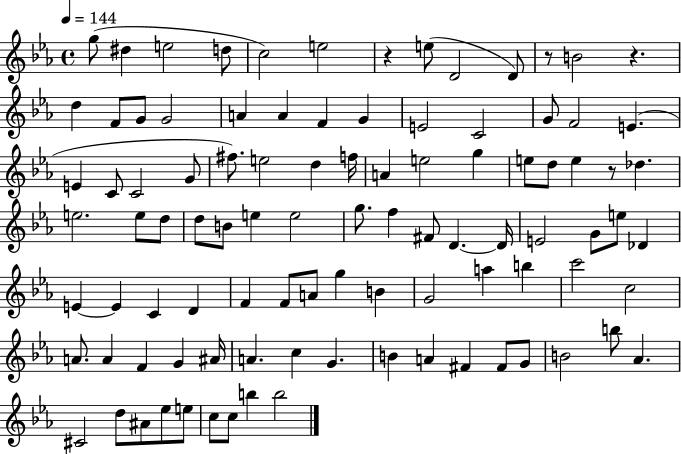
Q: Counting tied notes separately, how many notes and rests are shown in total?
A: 97